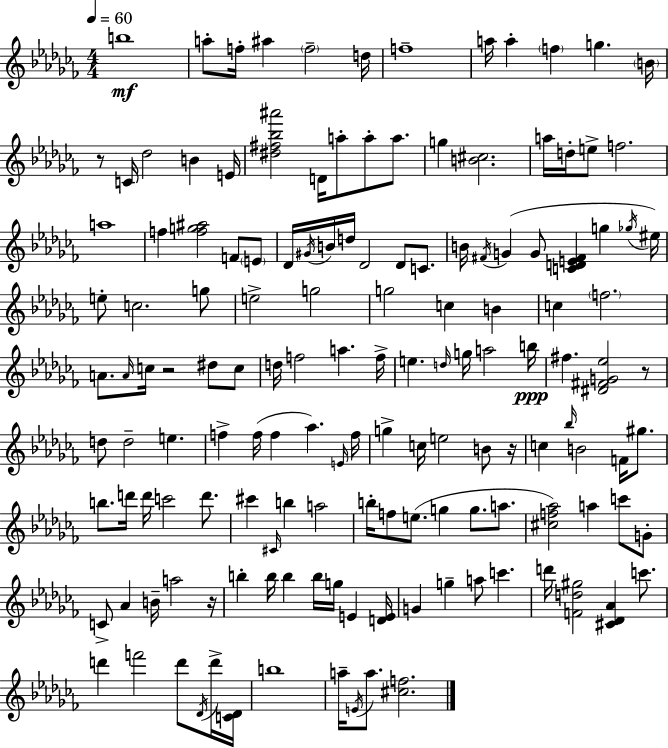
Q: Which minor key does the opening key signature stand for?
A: Ab minor